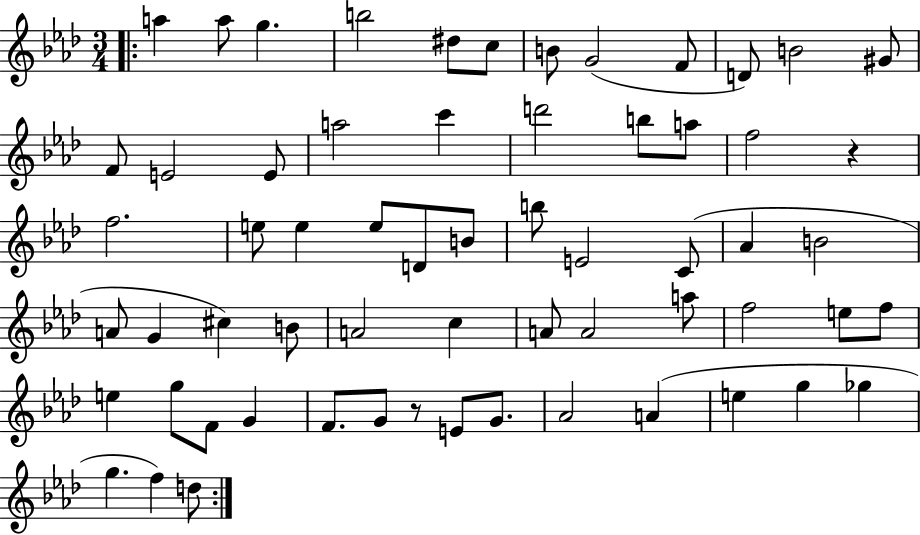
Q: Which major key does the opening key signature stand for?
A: Ab major